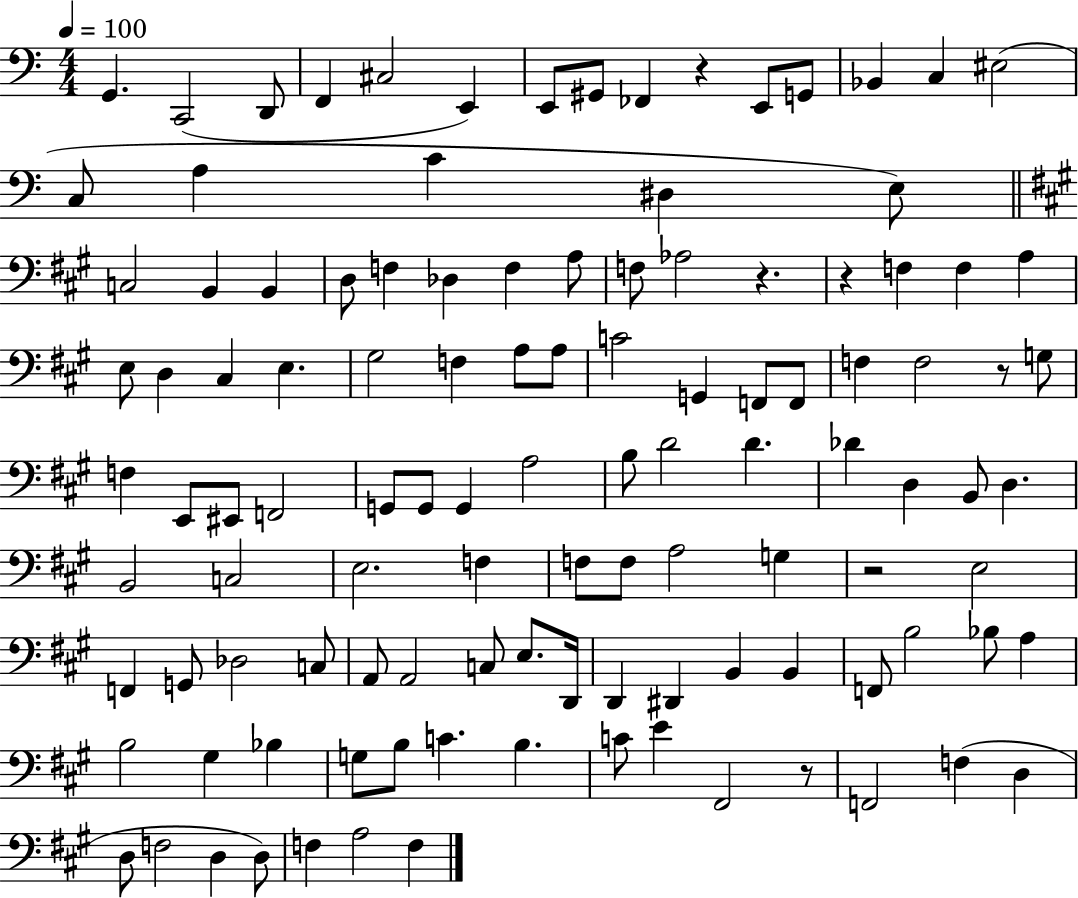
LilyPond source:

{
  \clef bass
  \numericTimeSignature
  \time 4/4
  \key c \major
  \tempo 4 = 100
  g,4. c,2( d,8 | f,4 cis2 e,4) | e,8 gis,8 fes,4 r4 e,8 g,8 | bes,4 c4 eis2( | \break c8 a4 c'4 dis4 e8) | \bar "||" \break \key a \major c2 b,4 b,4 | d8 f4 des4 f4 a8 | f8 aes2 r4. | r4 f4 f4 a4 | \break e8 d4 cis4 e4. | gis2 f4 a8 a8 | c'2 g,4 f,8 f,8 | f4 f2 r8 g8 | \break f4 e,8 eis,8 f,2 | g,8 g,8 g,4 a2 | b8 d'2 d'4. | des'4 d4 b,8 d4. | \break b,2 c2 | e2. f4 | f8 f8 a2 g4 | r2 e2 | \break f,4 g,8 des2 c8 | a,8 a,2 c8 e8. d,16 | d,4 dis,4 b,4 b,4 | f,8 b2 bes8 a4 | \break b2 gis4 bes4 | g8 b8 c'4. b4. | c'8 e'4 fis,2 r8 | f,2 f4( d4 | \break d8 f2 d4 d8) | f4 a2 f4 | \bar "|."
}